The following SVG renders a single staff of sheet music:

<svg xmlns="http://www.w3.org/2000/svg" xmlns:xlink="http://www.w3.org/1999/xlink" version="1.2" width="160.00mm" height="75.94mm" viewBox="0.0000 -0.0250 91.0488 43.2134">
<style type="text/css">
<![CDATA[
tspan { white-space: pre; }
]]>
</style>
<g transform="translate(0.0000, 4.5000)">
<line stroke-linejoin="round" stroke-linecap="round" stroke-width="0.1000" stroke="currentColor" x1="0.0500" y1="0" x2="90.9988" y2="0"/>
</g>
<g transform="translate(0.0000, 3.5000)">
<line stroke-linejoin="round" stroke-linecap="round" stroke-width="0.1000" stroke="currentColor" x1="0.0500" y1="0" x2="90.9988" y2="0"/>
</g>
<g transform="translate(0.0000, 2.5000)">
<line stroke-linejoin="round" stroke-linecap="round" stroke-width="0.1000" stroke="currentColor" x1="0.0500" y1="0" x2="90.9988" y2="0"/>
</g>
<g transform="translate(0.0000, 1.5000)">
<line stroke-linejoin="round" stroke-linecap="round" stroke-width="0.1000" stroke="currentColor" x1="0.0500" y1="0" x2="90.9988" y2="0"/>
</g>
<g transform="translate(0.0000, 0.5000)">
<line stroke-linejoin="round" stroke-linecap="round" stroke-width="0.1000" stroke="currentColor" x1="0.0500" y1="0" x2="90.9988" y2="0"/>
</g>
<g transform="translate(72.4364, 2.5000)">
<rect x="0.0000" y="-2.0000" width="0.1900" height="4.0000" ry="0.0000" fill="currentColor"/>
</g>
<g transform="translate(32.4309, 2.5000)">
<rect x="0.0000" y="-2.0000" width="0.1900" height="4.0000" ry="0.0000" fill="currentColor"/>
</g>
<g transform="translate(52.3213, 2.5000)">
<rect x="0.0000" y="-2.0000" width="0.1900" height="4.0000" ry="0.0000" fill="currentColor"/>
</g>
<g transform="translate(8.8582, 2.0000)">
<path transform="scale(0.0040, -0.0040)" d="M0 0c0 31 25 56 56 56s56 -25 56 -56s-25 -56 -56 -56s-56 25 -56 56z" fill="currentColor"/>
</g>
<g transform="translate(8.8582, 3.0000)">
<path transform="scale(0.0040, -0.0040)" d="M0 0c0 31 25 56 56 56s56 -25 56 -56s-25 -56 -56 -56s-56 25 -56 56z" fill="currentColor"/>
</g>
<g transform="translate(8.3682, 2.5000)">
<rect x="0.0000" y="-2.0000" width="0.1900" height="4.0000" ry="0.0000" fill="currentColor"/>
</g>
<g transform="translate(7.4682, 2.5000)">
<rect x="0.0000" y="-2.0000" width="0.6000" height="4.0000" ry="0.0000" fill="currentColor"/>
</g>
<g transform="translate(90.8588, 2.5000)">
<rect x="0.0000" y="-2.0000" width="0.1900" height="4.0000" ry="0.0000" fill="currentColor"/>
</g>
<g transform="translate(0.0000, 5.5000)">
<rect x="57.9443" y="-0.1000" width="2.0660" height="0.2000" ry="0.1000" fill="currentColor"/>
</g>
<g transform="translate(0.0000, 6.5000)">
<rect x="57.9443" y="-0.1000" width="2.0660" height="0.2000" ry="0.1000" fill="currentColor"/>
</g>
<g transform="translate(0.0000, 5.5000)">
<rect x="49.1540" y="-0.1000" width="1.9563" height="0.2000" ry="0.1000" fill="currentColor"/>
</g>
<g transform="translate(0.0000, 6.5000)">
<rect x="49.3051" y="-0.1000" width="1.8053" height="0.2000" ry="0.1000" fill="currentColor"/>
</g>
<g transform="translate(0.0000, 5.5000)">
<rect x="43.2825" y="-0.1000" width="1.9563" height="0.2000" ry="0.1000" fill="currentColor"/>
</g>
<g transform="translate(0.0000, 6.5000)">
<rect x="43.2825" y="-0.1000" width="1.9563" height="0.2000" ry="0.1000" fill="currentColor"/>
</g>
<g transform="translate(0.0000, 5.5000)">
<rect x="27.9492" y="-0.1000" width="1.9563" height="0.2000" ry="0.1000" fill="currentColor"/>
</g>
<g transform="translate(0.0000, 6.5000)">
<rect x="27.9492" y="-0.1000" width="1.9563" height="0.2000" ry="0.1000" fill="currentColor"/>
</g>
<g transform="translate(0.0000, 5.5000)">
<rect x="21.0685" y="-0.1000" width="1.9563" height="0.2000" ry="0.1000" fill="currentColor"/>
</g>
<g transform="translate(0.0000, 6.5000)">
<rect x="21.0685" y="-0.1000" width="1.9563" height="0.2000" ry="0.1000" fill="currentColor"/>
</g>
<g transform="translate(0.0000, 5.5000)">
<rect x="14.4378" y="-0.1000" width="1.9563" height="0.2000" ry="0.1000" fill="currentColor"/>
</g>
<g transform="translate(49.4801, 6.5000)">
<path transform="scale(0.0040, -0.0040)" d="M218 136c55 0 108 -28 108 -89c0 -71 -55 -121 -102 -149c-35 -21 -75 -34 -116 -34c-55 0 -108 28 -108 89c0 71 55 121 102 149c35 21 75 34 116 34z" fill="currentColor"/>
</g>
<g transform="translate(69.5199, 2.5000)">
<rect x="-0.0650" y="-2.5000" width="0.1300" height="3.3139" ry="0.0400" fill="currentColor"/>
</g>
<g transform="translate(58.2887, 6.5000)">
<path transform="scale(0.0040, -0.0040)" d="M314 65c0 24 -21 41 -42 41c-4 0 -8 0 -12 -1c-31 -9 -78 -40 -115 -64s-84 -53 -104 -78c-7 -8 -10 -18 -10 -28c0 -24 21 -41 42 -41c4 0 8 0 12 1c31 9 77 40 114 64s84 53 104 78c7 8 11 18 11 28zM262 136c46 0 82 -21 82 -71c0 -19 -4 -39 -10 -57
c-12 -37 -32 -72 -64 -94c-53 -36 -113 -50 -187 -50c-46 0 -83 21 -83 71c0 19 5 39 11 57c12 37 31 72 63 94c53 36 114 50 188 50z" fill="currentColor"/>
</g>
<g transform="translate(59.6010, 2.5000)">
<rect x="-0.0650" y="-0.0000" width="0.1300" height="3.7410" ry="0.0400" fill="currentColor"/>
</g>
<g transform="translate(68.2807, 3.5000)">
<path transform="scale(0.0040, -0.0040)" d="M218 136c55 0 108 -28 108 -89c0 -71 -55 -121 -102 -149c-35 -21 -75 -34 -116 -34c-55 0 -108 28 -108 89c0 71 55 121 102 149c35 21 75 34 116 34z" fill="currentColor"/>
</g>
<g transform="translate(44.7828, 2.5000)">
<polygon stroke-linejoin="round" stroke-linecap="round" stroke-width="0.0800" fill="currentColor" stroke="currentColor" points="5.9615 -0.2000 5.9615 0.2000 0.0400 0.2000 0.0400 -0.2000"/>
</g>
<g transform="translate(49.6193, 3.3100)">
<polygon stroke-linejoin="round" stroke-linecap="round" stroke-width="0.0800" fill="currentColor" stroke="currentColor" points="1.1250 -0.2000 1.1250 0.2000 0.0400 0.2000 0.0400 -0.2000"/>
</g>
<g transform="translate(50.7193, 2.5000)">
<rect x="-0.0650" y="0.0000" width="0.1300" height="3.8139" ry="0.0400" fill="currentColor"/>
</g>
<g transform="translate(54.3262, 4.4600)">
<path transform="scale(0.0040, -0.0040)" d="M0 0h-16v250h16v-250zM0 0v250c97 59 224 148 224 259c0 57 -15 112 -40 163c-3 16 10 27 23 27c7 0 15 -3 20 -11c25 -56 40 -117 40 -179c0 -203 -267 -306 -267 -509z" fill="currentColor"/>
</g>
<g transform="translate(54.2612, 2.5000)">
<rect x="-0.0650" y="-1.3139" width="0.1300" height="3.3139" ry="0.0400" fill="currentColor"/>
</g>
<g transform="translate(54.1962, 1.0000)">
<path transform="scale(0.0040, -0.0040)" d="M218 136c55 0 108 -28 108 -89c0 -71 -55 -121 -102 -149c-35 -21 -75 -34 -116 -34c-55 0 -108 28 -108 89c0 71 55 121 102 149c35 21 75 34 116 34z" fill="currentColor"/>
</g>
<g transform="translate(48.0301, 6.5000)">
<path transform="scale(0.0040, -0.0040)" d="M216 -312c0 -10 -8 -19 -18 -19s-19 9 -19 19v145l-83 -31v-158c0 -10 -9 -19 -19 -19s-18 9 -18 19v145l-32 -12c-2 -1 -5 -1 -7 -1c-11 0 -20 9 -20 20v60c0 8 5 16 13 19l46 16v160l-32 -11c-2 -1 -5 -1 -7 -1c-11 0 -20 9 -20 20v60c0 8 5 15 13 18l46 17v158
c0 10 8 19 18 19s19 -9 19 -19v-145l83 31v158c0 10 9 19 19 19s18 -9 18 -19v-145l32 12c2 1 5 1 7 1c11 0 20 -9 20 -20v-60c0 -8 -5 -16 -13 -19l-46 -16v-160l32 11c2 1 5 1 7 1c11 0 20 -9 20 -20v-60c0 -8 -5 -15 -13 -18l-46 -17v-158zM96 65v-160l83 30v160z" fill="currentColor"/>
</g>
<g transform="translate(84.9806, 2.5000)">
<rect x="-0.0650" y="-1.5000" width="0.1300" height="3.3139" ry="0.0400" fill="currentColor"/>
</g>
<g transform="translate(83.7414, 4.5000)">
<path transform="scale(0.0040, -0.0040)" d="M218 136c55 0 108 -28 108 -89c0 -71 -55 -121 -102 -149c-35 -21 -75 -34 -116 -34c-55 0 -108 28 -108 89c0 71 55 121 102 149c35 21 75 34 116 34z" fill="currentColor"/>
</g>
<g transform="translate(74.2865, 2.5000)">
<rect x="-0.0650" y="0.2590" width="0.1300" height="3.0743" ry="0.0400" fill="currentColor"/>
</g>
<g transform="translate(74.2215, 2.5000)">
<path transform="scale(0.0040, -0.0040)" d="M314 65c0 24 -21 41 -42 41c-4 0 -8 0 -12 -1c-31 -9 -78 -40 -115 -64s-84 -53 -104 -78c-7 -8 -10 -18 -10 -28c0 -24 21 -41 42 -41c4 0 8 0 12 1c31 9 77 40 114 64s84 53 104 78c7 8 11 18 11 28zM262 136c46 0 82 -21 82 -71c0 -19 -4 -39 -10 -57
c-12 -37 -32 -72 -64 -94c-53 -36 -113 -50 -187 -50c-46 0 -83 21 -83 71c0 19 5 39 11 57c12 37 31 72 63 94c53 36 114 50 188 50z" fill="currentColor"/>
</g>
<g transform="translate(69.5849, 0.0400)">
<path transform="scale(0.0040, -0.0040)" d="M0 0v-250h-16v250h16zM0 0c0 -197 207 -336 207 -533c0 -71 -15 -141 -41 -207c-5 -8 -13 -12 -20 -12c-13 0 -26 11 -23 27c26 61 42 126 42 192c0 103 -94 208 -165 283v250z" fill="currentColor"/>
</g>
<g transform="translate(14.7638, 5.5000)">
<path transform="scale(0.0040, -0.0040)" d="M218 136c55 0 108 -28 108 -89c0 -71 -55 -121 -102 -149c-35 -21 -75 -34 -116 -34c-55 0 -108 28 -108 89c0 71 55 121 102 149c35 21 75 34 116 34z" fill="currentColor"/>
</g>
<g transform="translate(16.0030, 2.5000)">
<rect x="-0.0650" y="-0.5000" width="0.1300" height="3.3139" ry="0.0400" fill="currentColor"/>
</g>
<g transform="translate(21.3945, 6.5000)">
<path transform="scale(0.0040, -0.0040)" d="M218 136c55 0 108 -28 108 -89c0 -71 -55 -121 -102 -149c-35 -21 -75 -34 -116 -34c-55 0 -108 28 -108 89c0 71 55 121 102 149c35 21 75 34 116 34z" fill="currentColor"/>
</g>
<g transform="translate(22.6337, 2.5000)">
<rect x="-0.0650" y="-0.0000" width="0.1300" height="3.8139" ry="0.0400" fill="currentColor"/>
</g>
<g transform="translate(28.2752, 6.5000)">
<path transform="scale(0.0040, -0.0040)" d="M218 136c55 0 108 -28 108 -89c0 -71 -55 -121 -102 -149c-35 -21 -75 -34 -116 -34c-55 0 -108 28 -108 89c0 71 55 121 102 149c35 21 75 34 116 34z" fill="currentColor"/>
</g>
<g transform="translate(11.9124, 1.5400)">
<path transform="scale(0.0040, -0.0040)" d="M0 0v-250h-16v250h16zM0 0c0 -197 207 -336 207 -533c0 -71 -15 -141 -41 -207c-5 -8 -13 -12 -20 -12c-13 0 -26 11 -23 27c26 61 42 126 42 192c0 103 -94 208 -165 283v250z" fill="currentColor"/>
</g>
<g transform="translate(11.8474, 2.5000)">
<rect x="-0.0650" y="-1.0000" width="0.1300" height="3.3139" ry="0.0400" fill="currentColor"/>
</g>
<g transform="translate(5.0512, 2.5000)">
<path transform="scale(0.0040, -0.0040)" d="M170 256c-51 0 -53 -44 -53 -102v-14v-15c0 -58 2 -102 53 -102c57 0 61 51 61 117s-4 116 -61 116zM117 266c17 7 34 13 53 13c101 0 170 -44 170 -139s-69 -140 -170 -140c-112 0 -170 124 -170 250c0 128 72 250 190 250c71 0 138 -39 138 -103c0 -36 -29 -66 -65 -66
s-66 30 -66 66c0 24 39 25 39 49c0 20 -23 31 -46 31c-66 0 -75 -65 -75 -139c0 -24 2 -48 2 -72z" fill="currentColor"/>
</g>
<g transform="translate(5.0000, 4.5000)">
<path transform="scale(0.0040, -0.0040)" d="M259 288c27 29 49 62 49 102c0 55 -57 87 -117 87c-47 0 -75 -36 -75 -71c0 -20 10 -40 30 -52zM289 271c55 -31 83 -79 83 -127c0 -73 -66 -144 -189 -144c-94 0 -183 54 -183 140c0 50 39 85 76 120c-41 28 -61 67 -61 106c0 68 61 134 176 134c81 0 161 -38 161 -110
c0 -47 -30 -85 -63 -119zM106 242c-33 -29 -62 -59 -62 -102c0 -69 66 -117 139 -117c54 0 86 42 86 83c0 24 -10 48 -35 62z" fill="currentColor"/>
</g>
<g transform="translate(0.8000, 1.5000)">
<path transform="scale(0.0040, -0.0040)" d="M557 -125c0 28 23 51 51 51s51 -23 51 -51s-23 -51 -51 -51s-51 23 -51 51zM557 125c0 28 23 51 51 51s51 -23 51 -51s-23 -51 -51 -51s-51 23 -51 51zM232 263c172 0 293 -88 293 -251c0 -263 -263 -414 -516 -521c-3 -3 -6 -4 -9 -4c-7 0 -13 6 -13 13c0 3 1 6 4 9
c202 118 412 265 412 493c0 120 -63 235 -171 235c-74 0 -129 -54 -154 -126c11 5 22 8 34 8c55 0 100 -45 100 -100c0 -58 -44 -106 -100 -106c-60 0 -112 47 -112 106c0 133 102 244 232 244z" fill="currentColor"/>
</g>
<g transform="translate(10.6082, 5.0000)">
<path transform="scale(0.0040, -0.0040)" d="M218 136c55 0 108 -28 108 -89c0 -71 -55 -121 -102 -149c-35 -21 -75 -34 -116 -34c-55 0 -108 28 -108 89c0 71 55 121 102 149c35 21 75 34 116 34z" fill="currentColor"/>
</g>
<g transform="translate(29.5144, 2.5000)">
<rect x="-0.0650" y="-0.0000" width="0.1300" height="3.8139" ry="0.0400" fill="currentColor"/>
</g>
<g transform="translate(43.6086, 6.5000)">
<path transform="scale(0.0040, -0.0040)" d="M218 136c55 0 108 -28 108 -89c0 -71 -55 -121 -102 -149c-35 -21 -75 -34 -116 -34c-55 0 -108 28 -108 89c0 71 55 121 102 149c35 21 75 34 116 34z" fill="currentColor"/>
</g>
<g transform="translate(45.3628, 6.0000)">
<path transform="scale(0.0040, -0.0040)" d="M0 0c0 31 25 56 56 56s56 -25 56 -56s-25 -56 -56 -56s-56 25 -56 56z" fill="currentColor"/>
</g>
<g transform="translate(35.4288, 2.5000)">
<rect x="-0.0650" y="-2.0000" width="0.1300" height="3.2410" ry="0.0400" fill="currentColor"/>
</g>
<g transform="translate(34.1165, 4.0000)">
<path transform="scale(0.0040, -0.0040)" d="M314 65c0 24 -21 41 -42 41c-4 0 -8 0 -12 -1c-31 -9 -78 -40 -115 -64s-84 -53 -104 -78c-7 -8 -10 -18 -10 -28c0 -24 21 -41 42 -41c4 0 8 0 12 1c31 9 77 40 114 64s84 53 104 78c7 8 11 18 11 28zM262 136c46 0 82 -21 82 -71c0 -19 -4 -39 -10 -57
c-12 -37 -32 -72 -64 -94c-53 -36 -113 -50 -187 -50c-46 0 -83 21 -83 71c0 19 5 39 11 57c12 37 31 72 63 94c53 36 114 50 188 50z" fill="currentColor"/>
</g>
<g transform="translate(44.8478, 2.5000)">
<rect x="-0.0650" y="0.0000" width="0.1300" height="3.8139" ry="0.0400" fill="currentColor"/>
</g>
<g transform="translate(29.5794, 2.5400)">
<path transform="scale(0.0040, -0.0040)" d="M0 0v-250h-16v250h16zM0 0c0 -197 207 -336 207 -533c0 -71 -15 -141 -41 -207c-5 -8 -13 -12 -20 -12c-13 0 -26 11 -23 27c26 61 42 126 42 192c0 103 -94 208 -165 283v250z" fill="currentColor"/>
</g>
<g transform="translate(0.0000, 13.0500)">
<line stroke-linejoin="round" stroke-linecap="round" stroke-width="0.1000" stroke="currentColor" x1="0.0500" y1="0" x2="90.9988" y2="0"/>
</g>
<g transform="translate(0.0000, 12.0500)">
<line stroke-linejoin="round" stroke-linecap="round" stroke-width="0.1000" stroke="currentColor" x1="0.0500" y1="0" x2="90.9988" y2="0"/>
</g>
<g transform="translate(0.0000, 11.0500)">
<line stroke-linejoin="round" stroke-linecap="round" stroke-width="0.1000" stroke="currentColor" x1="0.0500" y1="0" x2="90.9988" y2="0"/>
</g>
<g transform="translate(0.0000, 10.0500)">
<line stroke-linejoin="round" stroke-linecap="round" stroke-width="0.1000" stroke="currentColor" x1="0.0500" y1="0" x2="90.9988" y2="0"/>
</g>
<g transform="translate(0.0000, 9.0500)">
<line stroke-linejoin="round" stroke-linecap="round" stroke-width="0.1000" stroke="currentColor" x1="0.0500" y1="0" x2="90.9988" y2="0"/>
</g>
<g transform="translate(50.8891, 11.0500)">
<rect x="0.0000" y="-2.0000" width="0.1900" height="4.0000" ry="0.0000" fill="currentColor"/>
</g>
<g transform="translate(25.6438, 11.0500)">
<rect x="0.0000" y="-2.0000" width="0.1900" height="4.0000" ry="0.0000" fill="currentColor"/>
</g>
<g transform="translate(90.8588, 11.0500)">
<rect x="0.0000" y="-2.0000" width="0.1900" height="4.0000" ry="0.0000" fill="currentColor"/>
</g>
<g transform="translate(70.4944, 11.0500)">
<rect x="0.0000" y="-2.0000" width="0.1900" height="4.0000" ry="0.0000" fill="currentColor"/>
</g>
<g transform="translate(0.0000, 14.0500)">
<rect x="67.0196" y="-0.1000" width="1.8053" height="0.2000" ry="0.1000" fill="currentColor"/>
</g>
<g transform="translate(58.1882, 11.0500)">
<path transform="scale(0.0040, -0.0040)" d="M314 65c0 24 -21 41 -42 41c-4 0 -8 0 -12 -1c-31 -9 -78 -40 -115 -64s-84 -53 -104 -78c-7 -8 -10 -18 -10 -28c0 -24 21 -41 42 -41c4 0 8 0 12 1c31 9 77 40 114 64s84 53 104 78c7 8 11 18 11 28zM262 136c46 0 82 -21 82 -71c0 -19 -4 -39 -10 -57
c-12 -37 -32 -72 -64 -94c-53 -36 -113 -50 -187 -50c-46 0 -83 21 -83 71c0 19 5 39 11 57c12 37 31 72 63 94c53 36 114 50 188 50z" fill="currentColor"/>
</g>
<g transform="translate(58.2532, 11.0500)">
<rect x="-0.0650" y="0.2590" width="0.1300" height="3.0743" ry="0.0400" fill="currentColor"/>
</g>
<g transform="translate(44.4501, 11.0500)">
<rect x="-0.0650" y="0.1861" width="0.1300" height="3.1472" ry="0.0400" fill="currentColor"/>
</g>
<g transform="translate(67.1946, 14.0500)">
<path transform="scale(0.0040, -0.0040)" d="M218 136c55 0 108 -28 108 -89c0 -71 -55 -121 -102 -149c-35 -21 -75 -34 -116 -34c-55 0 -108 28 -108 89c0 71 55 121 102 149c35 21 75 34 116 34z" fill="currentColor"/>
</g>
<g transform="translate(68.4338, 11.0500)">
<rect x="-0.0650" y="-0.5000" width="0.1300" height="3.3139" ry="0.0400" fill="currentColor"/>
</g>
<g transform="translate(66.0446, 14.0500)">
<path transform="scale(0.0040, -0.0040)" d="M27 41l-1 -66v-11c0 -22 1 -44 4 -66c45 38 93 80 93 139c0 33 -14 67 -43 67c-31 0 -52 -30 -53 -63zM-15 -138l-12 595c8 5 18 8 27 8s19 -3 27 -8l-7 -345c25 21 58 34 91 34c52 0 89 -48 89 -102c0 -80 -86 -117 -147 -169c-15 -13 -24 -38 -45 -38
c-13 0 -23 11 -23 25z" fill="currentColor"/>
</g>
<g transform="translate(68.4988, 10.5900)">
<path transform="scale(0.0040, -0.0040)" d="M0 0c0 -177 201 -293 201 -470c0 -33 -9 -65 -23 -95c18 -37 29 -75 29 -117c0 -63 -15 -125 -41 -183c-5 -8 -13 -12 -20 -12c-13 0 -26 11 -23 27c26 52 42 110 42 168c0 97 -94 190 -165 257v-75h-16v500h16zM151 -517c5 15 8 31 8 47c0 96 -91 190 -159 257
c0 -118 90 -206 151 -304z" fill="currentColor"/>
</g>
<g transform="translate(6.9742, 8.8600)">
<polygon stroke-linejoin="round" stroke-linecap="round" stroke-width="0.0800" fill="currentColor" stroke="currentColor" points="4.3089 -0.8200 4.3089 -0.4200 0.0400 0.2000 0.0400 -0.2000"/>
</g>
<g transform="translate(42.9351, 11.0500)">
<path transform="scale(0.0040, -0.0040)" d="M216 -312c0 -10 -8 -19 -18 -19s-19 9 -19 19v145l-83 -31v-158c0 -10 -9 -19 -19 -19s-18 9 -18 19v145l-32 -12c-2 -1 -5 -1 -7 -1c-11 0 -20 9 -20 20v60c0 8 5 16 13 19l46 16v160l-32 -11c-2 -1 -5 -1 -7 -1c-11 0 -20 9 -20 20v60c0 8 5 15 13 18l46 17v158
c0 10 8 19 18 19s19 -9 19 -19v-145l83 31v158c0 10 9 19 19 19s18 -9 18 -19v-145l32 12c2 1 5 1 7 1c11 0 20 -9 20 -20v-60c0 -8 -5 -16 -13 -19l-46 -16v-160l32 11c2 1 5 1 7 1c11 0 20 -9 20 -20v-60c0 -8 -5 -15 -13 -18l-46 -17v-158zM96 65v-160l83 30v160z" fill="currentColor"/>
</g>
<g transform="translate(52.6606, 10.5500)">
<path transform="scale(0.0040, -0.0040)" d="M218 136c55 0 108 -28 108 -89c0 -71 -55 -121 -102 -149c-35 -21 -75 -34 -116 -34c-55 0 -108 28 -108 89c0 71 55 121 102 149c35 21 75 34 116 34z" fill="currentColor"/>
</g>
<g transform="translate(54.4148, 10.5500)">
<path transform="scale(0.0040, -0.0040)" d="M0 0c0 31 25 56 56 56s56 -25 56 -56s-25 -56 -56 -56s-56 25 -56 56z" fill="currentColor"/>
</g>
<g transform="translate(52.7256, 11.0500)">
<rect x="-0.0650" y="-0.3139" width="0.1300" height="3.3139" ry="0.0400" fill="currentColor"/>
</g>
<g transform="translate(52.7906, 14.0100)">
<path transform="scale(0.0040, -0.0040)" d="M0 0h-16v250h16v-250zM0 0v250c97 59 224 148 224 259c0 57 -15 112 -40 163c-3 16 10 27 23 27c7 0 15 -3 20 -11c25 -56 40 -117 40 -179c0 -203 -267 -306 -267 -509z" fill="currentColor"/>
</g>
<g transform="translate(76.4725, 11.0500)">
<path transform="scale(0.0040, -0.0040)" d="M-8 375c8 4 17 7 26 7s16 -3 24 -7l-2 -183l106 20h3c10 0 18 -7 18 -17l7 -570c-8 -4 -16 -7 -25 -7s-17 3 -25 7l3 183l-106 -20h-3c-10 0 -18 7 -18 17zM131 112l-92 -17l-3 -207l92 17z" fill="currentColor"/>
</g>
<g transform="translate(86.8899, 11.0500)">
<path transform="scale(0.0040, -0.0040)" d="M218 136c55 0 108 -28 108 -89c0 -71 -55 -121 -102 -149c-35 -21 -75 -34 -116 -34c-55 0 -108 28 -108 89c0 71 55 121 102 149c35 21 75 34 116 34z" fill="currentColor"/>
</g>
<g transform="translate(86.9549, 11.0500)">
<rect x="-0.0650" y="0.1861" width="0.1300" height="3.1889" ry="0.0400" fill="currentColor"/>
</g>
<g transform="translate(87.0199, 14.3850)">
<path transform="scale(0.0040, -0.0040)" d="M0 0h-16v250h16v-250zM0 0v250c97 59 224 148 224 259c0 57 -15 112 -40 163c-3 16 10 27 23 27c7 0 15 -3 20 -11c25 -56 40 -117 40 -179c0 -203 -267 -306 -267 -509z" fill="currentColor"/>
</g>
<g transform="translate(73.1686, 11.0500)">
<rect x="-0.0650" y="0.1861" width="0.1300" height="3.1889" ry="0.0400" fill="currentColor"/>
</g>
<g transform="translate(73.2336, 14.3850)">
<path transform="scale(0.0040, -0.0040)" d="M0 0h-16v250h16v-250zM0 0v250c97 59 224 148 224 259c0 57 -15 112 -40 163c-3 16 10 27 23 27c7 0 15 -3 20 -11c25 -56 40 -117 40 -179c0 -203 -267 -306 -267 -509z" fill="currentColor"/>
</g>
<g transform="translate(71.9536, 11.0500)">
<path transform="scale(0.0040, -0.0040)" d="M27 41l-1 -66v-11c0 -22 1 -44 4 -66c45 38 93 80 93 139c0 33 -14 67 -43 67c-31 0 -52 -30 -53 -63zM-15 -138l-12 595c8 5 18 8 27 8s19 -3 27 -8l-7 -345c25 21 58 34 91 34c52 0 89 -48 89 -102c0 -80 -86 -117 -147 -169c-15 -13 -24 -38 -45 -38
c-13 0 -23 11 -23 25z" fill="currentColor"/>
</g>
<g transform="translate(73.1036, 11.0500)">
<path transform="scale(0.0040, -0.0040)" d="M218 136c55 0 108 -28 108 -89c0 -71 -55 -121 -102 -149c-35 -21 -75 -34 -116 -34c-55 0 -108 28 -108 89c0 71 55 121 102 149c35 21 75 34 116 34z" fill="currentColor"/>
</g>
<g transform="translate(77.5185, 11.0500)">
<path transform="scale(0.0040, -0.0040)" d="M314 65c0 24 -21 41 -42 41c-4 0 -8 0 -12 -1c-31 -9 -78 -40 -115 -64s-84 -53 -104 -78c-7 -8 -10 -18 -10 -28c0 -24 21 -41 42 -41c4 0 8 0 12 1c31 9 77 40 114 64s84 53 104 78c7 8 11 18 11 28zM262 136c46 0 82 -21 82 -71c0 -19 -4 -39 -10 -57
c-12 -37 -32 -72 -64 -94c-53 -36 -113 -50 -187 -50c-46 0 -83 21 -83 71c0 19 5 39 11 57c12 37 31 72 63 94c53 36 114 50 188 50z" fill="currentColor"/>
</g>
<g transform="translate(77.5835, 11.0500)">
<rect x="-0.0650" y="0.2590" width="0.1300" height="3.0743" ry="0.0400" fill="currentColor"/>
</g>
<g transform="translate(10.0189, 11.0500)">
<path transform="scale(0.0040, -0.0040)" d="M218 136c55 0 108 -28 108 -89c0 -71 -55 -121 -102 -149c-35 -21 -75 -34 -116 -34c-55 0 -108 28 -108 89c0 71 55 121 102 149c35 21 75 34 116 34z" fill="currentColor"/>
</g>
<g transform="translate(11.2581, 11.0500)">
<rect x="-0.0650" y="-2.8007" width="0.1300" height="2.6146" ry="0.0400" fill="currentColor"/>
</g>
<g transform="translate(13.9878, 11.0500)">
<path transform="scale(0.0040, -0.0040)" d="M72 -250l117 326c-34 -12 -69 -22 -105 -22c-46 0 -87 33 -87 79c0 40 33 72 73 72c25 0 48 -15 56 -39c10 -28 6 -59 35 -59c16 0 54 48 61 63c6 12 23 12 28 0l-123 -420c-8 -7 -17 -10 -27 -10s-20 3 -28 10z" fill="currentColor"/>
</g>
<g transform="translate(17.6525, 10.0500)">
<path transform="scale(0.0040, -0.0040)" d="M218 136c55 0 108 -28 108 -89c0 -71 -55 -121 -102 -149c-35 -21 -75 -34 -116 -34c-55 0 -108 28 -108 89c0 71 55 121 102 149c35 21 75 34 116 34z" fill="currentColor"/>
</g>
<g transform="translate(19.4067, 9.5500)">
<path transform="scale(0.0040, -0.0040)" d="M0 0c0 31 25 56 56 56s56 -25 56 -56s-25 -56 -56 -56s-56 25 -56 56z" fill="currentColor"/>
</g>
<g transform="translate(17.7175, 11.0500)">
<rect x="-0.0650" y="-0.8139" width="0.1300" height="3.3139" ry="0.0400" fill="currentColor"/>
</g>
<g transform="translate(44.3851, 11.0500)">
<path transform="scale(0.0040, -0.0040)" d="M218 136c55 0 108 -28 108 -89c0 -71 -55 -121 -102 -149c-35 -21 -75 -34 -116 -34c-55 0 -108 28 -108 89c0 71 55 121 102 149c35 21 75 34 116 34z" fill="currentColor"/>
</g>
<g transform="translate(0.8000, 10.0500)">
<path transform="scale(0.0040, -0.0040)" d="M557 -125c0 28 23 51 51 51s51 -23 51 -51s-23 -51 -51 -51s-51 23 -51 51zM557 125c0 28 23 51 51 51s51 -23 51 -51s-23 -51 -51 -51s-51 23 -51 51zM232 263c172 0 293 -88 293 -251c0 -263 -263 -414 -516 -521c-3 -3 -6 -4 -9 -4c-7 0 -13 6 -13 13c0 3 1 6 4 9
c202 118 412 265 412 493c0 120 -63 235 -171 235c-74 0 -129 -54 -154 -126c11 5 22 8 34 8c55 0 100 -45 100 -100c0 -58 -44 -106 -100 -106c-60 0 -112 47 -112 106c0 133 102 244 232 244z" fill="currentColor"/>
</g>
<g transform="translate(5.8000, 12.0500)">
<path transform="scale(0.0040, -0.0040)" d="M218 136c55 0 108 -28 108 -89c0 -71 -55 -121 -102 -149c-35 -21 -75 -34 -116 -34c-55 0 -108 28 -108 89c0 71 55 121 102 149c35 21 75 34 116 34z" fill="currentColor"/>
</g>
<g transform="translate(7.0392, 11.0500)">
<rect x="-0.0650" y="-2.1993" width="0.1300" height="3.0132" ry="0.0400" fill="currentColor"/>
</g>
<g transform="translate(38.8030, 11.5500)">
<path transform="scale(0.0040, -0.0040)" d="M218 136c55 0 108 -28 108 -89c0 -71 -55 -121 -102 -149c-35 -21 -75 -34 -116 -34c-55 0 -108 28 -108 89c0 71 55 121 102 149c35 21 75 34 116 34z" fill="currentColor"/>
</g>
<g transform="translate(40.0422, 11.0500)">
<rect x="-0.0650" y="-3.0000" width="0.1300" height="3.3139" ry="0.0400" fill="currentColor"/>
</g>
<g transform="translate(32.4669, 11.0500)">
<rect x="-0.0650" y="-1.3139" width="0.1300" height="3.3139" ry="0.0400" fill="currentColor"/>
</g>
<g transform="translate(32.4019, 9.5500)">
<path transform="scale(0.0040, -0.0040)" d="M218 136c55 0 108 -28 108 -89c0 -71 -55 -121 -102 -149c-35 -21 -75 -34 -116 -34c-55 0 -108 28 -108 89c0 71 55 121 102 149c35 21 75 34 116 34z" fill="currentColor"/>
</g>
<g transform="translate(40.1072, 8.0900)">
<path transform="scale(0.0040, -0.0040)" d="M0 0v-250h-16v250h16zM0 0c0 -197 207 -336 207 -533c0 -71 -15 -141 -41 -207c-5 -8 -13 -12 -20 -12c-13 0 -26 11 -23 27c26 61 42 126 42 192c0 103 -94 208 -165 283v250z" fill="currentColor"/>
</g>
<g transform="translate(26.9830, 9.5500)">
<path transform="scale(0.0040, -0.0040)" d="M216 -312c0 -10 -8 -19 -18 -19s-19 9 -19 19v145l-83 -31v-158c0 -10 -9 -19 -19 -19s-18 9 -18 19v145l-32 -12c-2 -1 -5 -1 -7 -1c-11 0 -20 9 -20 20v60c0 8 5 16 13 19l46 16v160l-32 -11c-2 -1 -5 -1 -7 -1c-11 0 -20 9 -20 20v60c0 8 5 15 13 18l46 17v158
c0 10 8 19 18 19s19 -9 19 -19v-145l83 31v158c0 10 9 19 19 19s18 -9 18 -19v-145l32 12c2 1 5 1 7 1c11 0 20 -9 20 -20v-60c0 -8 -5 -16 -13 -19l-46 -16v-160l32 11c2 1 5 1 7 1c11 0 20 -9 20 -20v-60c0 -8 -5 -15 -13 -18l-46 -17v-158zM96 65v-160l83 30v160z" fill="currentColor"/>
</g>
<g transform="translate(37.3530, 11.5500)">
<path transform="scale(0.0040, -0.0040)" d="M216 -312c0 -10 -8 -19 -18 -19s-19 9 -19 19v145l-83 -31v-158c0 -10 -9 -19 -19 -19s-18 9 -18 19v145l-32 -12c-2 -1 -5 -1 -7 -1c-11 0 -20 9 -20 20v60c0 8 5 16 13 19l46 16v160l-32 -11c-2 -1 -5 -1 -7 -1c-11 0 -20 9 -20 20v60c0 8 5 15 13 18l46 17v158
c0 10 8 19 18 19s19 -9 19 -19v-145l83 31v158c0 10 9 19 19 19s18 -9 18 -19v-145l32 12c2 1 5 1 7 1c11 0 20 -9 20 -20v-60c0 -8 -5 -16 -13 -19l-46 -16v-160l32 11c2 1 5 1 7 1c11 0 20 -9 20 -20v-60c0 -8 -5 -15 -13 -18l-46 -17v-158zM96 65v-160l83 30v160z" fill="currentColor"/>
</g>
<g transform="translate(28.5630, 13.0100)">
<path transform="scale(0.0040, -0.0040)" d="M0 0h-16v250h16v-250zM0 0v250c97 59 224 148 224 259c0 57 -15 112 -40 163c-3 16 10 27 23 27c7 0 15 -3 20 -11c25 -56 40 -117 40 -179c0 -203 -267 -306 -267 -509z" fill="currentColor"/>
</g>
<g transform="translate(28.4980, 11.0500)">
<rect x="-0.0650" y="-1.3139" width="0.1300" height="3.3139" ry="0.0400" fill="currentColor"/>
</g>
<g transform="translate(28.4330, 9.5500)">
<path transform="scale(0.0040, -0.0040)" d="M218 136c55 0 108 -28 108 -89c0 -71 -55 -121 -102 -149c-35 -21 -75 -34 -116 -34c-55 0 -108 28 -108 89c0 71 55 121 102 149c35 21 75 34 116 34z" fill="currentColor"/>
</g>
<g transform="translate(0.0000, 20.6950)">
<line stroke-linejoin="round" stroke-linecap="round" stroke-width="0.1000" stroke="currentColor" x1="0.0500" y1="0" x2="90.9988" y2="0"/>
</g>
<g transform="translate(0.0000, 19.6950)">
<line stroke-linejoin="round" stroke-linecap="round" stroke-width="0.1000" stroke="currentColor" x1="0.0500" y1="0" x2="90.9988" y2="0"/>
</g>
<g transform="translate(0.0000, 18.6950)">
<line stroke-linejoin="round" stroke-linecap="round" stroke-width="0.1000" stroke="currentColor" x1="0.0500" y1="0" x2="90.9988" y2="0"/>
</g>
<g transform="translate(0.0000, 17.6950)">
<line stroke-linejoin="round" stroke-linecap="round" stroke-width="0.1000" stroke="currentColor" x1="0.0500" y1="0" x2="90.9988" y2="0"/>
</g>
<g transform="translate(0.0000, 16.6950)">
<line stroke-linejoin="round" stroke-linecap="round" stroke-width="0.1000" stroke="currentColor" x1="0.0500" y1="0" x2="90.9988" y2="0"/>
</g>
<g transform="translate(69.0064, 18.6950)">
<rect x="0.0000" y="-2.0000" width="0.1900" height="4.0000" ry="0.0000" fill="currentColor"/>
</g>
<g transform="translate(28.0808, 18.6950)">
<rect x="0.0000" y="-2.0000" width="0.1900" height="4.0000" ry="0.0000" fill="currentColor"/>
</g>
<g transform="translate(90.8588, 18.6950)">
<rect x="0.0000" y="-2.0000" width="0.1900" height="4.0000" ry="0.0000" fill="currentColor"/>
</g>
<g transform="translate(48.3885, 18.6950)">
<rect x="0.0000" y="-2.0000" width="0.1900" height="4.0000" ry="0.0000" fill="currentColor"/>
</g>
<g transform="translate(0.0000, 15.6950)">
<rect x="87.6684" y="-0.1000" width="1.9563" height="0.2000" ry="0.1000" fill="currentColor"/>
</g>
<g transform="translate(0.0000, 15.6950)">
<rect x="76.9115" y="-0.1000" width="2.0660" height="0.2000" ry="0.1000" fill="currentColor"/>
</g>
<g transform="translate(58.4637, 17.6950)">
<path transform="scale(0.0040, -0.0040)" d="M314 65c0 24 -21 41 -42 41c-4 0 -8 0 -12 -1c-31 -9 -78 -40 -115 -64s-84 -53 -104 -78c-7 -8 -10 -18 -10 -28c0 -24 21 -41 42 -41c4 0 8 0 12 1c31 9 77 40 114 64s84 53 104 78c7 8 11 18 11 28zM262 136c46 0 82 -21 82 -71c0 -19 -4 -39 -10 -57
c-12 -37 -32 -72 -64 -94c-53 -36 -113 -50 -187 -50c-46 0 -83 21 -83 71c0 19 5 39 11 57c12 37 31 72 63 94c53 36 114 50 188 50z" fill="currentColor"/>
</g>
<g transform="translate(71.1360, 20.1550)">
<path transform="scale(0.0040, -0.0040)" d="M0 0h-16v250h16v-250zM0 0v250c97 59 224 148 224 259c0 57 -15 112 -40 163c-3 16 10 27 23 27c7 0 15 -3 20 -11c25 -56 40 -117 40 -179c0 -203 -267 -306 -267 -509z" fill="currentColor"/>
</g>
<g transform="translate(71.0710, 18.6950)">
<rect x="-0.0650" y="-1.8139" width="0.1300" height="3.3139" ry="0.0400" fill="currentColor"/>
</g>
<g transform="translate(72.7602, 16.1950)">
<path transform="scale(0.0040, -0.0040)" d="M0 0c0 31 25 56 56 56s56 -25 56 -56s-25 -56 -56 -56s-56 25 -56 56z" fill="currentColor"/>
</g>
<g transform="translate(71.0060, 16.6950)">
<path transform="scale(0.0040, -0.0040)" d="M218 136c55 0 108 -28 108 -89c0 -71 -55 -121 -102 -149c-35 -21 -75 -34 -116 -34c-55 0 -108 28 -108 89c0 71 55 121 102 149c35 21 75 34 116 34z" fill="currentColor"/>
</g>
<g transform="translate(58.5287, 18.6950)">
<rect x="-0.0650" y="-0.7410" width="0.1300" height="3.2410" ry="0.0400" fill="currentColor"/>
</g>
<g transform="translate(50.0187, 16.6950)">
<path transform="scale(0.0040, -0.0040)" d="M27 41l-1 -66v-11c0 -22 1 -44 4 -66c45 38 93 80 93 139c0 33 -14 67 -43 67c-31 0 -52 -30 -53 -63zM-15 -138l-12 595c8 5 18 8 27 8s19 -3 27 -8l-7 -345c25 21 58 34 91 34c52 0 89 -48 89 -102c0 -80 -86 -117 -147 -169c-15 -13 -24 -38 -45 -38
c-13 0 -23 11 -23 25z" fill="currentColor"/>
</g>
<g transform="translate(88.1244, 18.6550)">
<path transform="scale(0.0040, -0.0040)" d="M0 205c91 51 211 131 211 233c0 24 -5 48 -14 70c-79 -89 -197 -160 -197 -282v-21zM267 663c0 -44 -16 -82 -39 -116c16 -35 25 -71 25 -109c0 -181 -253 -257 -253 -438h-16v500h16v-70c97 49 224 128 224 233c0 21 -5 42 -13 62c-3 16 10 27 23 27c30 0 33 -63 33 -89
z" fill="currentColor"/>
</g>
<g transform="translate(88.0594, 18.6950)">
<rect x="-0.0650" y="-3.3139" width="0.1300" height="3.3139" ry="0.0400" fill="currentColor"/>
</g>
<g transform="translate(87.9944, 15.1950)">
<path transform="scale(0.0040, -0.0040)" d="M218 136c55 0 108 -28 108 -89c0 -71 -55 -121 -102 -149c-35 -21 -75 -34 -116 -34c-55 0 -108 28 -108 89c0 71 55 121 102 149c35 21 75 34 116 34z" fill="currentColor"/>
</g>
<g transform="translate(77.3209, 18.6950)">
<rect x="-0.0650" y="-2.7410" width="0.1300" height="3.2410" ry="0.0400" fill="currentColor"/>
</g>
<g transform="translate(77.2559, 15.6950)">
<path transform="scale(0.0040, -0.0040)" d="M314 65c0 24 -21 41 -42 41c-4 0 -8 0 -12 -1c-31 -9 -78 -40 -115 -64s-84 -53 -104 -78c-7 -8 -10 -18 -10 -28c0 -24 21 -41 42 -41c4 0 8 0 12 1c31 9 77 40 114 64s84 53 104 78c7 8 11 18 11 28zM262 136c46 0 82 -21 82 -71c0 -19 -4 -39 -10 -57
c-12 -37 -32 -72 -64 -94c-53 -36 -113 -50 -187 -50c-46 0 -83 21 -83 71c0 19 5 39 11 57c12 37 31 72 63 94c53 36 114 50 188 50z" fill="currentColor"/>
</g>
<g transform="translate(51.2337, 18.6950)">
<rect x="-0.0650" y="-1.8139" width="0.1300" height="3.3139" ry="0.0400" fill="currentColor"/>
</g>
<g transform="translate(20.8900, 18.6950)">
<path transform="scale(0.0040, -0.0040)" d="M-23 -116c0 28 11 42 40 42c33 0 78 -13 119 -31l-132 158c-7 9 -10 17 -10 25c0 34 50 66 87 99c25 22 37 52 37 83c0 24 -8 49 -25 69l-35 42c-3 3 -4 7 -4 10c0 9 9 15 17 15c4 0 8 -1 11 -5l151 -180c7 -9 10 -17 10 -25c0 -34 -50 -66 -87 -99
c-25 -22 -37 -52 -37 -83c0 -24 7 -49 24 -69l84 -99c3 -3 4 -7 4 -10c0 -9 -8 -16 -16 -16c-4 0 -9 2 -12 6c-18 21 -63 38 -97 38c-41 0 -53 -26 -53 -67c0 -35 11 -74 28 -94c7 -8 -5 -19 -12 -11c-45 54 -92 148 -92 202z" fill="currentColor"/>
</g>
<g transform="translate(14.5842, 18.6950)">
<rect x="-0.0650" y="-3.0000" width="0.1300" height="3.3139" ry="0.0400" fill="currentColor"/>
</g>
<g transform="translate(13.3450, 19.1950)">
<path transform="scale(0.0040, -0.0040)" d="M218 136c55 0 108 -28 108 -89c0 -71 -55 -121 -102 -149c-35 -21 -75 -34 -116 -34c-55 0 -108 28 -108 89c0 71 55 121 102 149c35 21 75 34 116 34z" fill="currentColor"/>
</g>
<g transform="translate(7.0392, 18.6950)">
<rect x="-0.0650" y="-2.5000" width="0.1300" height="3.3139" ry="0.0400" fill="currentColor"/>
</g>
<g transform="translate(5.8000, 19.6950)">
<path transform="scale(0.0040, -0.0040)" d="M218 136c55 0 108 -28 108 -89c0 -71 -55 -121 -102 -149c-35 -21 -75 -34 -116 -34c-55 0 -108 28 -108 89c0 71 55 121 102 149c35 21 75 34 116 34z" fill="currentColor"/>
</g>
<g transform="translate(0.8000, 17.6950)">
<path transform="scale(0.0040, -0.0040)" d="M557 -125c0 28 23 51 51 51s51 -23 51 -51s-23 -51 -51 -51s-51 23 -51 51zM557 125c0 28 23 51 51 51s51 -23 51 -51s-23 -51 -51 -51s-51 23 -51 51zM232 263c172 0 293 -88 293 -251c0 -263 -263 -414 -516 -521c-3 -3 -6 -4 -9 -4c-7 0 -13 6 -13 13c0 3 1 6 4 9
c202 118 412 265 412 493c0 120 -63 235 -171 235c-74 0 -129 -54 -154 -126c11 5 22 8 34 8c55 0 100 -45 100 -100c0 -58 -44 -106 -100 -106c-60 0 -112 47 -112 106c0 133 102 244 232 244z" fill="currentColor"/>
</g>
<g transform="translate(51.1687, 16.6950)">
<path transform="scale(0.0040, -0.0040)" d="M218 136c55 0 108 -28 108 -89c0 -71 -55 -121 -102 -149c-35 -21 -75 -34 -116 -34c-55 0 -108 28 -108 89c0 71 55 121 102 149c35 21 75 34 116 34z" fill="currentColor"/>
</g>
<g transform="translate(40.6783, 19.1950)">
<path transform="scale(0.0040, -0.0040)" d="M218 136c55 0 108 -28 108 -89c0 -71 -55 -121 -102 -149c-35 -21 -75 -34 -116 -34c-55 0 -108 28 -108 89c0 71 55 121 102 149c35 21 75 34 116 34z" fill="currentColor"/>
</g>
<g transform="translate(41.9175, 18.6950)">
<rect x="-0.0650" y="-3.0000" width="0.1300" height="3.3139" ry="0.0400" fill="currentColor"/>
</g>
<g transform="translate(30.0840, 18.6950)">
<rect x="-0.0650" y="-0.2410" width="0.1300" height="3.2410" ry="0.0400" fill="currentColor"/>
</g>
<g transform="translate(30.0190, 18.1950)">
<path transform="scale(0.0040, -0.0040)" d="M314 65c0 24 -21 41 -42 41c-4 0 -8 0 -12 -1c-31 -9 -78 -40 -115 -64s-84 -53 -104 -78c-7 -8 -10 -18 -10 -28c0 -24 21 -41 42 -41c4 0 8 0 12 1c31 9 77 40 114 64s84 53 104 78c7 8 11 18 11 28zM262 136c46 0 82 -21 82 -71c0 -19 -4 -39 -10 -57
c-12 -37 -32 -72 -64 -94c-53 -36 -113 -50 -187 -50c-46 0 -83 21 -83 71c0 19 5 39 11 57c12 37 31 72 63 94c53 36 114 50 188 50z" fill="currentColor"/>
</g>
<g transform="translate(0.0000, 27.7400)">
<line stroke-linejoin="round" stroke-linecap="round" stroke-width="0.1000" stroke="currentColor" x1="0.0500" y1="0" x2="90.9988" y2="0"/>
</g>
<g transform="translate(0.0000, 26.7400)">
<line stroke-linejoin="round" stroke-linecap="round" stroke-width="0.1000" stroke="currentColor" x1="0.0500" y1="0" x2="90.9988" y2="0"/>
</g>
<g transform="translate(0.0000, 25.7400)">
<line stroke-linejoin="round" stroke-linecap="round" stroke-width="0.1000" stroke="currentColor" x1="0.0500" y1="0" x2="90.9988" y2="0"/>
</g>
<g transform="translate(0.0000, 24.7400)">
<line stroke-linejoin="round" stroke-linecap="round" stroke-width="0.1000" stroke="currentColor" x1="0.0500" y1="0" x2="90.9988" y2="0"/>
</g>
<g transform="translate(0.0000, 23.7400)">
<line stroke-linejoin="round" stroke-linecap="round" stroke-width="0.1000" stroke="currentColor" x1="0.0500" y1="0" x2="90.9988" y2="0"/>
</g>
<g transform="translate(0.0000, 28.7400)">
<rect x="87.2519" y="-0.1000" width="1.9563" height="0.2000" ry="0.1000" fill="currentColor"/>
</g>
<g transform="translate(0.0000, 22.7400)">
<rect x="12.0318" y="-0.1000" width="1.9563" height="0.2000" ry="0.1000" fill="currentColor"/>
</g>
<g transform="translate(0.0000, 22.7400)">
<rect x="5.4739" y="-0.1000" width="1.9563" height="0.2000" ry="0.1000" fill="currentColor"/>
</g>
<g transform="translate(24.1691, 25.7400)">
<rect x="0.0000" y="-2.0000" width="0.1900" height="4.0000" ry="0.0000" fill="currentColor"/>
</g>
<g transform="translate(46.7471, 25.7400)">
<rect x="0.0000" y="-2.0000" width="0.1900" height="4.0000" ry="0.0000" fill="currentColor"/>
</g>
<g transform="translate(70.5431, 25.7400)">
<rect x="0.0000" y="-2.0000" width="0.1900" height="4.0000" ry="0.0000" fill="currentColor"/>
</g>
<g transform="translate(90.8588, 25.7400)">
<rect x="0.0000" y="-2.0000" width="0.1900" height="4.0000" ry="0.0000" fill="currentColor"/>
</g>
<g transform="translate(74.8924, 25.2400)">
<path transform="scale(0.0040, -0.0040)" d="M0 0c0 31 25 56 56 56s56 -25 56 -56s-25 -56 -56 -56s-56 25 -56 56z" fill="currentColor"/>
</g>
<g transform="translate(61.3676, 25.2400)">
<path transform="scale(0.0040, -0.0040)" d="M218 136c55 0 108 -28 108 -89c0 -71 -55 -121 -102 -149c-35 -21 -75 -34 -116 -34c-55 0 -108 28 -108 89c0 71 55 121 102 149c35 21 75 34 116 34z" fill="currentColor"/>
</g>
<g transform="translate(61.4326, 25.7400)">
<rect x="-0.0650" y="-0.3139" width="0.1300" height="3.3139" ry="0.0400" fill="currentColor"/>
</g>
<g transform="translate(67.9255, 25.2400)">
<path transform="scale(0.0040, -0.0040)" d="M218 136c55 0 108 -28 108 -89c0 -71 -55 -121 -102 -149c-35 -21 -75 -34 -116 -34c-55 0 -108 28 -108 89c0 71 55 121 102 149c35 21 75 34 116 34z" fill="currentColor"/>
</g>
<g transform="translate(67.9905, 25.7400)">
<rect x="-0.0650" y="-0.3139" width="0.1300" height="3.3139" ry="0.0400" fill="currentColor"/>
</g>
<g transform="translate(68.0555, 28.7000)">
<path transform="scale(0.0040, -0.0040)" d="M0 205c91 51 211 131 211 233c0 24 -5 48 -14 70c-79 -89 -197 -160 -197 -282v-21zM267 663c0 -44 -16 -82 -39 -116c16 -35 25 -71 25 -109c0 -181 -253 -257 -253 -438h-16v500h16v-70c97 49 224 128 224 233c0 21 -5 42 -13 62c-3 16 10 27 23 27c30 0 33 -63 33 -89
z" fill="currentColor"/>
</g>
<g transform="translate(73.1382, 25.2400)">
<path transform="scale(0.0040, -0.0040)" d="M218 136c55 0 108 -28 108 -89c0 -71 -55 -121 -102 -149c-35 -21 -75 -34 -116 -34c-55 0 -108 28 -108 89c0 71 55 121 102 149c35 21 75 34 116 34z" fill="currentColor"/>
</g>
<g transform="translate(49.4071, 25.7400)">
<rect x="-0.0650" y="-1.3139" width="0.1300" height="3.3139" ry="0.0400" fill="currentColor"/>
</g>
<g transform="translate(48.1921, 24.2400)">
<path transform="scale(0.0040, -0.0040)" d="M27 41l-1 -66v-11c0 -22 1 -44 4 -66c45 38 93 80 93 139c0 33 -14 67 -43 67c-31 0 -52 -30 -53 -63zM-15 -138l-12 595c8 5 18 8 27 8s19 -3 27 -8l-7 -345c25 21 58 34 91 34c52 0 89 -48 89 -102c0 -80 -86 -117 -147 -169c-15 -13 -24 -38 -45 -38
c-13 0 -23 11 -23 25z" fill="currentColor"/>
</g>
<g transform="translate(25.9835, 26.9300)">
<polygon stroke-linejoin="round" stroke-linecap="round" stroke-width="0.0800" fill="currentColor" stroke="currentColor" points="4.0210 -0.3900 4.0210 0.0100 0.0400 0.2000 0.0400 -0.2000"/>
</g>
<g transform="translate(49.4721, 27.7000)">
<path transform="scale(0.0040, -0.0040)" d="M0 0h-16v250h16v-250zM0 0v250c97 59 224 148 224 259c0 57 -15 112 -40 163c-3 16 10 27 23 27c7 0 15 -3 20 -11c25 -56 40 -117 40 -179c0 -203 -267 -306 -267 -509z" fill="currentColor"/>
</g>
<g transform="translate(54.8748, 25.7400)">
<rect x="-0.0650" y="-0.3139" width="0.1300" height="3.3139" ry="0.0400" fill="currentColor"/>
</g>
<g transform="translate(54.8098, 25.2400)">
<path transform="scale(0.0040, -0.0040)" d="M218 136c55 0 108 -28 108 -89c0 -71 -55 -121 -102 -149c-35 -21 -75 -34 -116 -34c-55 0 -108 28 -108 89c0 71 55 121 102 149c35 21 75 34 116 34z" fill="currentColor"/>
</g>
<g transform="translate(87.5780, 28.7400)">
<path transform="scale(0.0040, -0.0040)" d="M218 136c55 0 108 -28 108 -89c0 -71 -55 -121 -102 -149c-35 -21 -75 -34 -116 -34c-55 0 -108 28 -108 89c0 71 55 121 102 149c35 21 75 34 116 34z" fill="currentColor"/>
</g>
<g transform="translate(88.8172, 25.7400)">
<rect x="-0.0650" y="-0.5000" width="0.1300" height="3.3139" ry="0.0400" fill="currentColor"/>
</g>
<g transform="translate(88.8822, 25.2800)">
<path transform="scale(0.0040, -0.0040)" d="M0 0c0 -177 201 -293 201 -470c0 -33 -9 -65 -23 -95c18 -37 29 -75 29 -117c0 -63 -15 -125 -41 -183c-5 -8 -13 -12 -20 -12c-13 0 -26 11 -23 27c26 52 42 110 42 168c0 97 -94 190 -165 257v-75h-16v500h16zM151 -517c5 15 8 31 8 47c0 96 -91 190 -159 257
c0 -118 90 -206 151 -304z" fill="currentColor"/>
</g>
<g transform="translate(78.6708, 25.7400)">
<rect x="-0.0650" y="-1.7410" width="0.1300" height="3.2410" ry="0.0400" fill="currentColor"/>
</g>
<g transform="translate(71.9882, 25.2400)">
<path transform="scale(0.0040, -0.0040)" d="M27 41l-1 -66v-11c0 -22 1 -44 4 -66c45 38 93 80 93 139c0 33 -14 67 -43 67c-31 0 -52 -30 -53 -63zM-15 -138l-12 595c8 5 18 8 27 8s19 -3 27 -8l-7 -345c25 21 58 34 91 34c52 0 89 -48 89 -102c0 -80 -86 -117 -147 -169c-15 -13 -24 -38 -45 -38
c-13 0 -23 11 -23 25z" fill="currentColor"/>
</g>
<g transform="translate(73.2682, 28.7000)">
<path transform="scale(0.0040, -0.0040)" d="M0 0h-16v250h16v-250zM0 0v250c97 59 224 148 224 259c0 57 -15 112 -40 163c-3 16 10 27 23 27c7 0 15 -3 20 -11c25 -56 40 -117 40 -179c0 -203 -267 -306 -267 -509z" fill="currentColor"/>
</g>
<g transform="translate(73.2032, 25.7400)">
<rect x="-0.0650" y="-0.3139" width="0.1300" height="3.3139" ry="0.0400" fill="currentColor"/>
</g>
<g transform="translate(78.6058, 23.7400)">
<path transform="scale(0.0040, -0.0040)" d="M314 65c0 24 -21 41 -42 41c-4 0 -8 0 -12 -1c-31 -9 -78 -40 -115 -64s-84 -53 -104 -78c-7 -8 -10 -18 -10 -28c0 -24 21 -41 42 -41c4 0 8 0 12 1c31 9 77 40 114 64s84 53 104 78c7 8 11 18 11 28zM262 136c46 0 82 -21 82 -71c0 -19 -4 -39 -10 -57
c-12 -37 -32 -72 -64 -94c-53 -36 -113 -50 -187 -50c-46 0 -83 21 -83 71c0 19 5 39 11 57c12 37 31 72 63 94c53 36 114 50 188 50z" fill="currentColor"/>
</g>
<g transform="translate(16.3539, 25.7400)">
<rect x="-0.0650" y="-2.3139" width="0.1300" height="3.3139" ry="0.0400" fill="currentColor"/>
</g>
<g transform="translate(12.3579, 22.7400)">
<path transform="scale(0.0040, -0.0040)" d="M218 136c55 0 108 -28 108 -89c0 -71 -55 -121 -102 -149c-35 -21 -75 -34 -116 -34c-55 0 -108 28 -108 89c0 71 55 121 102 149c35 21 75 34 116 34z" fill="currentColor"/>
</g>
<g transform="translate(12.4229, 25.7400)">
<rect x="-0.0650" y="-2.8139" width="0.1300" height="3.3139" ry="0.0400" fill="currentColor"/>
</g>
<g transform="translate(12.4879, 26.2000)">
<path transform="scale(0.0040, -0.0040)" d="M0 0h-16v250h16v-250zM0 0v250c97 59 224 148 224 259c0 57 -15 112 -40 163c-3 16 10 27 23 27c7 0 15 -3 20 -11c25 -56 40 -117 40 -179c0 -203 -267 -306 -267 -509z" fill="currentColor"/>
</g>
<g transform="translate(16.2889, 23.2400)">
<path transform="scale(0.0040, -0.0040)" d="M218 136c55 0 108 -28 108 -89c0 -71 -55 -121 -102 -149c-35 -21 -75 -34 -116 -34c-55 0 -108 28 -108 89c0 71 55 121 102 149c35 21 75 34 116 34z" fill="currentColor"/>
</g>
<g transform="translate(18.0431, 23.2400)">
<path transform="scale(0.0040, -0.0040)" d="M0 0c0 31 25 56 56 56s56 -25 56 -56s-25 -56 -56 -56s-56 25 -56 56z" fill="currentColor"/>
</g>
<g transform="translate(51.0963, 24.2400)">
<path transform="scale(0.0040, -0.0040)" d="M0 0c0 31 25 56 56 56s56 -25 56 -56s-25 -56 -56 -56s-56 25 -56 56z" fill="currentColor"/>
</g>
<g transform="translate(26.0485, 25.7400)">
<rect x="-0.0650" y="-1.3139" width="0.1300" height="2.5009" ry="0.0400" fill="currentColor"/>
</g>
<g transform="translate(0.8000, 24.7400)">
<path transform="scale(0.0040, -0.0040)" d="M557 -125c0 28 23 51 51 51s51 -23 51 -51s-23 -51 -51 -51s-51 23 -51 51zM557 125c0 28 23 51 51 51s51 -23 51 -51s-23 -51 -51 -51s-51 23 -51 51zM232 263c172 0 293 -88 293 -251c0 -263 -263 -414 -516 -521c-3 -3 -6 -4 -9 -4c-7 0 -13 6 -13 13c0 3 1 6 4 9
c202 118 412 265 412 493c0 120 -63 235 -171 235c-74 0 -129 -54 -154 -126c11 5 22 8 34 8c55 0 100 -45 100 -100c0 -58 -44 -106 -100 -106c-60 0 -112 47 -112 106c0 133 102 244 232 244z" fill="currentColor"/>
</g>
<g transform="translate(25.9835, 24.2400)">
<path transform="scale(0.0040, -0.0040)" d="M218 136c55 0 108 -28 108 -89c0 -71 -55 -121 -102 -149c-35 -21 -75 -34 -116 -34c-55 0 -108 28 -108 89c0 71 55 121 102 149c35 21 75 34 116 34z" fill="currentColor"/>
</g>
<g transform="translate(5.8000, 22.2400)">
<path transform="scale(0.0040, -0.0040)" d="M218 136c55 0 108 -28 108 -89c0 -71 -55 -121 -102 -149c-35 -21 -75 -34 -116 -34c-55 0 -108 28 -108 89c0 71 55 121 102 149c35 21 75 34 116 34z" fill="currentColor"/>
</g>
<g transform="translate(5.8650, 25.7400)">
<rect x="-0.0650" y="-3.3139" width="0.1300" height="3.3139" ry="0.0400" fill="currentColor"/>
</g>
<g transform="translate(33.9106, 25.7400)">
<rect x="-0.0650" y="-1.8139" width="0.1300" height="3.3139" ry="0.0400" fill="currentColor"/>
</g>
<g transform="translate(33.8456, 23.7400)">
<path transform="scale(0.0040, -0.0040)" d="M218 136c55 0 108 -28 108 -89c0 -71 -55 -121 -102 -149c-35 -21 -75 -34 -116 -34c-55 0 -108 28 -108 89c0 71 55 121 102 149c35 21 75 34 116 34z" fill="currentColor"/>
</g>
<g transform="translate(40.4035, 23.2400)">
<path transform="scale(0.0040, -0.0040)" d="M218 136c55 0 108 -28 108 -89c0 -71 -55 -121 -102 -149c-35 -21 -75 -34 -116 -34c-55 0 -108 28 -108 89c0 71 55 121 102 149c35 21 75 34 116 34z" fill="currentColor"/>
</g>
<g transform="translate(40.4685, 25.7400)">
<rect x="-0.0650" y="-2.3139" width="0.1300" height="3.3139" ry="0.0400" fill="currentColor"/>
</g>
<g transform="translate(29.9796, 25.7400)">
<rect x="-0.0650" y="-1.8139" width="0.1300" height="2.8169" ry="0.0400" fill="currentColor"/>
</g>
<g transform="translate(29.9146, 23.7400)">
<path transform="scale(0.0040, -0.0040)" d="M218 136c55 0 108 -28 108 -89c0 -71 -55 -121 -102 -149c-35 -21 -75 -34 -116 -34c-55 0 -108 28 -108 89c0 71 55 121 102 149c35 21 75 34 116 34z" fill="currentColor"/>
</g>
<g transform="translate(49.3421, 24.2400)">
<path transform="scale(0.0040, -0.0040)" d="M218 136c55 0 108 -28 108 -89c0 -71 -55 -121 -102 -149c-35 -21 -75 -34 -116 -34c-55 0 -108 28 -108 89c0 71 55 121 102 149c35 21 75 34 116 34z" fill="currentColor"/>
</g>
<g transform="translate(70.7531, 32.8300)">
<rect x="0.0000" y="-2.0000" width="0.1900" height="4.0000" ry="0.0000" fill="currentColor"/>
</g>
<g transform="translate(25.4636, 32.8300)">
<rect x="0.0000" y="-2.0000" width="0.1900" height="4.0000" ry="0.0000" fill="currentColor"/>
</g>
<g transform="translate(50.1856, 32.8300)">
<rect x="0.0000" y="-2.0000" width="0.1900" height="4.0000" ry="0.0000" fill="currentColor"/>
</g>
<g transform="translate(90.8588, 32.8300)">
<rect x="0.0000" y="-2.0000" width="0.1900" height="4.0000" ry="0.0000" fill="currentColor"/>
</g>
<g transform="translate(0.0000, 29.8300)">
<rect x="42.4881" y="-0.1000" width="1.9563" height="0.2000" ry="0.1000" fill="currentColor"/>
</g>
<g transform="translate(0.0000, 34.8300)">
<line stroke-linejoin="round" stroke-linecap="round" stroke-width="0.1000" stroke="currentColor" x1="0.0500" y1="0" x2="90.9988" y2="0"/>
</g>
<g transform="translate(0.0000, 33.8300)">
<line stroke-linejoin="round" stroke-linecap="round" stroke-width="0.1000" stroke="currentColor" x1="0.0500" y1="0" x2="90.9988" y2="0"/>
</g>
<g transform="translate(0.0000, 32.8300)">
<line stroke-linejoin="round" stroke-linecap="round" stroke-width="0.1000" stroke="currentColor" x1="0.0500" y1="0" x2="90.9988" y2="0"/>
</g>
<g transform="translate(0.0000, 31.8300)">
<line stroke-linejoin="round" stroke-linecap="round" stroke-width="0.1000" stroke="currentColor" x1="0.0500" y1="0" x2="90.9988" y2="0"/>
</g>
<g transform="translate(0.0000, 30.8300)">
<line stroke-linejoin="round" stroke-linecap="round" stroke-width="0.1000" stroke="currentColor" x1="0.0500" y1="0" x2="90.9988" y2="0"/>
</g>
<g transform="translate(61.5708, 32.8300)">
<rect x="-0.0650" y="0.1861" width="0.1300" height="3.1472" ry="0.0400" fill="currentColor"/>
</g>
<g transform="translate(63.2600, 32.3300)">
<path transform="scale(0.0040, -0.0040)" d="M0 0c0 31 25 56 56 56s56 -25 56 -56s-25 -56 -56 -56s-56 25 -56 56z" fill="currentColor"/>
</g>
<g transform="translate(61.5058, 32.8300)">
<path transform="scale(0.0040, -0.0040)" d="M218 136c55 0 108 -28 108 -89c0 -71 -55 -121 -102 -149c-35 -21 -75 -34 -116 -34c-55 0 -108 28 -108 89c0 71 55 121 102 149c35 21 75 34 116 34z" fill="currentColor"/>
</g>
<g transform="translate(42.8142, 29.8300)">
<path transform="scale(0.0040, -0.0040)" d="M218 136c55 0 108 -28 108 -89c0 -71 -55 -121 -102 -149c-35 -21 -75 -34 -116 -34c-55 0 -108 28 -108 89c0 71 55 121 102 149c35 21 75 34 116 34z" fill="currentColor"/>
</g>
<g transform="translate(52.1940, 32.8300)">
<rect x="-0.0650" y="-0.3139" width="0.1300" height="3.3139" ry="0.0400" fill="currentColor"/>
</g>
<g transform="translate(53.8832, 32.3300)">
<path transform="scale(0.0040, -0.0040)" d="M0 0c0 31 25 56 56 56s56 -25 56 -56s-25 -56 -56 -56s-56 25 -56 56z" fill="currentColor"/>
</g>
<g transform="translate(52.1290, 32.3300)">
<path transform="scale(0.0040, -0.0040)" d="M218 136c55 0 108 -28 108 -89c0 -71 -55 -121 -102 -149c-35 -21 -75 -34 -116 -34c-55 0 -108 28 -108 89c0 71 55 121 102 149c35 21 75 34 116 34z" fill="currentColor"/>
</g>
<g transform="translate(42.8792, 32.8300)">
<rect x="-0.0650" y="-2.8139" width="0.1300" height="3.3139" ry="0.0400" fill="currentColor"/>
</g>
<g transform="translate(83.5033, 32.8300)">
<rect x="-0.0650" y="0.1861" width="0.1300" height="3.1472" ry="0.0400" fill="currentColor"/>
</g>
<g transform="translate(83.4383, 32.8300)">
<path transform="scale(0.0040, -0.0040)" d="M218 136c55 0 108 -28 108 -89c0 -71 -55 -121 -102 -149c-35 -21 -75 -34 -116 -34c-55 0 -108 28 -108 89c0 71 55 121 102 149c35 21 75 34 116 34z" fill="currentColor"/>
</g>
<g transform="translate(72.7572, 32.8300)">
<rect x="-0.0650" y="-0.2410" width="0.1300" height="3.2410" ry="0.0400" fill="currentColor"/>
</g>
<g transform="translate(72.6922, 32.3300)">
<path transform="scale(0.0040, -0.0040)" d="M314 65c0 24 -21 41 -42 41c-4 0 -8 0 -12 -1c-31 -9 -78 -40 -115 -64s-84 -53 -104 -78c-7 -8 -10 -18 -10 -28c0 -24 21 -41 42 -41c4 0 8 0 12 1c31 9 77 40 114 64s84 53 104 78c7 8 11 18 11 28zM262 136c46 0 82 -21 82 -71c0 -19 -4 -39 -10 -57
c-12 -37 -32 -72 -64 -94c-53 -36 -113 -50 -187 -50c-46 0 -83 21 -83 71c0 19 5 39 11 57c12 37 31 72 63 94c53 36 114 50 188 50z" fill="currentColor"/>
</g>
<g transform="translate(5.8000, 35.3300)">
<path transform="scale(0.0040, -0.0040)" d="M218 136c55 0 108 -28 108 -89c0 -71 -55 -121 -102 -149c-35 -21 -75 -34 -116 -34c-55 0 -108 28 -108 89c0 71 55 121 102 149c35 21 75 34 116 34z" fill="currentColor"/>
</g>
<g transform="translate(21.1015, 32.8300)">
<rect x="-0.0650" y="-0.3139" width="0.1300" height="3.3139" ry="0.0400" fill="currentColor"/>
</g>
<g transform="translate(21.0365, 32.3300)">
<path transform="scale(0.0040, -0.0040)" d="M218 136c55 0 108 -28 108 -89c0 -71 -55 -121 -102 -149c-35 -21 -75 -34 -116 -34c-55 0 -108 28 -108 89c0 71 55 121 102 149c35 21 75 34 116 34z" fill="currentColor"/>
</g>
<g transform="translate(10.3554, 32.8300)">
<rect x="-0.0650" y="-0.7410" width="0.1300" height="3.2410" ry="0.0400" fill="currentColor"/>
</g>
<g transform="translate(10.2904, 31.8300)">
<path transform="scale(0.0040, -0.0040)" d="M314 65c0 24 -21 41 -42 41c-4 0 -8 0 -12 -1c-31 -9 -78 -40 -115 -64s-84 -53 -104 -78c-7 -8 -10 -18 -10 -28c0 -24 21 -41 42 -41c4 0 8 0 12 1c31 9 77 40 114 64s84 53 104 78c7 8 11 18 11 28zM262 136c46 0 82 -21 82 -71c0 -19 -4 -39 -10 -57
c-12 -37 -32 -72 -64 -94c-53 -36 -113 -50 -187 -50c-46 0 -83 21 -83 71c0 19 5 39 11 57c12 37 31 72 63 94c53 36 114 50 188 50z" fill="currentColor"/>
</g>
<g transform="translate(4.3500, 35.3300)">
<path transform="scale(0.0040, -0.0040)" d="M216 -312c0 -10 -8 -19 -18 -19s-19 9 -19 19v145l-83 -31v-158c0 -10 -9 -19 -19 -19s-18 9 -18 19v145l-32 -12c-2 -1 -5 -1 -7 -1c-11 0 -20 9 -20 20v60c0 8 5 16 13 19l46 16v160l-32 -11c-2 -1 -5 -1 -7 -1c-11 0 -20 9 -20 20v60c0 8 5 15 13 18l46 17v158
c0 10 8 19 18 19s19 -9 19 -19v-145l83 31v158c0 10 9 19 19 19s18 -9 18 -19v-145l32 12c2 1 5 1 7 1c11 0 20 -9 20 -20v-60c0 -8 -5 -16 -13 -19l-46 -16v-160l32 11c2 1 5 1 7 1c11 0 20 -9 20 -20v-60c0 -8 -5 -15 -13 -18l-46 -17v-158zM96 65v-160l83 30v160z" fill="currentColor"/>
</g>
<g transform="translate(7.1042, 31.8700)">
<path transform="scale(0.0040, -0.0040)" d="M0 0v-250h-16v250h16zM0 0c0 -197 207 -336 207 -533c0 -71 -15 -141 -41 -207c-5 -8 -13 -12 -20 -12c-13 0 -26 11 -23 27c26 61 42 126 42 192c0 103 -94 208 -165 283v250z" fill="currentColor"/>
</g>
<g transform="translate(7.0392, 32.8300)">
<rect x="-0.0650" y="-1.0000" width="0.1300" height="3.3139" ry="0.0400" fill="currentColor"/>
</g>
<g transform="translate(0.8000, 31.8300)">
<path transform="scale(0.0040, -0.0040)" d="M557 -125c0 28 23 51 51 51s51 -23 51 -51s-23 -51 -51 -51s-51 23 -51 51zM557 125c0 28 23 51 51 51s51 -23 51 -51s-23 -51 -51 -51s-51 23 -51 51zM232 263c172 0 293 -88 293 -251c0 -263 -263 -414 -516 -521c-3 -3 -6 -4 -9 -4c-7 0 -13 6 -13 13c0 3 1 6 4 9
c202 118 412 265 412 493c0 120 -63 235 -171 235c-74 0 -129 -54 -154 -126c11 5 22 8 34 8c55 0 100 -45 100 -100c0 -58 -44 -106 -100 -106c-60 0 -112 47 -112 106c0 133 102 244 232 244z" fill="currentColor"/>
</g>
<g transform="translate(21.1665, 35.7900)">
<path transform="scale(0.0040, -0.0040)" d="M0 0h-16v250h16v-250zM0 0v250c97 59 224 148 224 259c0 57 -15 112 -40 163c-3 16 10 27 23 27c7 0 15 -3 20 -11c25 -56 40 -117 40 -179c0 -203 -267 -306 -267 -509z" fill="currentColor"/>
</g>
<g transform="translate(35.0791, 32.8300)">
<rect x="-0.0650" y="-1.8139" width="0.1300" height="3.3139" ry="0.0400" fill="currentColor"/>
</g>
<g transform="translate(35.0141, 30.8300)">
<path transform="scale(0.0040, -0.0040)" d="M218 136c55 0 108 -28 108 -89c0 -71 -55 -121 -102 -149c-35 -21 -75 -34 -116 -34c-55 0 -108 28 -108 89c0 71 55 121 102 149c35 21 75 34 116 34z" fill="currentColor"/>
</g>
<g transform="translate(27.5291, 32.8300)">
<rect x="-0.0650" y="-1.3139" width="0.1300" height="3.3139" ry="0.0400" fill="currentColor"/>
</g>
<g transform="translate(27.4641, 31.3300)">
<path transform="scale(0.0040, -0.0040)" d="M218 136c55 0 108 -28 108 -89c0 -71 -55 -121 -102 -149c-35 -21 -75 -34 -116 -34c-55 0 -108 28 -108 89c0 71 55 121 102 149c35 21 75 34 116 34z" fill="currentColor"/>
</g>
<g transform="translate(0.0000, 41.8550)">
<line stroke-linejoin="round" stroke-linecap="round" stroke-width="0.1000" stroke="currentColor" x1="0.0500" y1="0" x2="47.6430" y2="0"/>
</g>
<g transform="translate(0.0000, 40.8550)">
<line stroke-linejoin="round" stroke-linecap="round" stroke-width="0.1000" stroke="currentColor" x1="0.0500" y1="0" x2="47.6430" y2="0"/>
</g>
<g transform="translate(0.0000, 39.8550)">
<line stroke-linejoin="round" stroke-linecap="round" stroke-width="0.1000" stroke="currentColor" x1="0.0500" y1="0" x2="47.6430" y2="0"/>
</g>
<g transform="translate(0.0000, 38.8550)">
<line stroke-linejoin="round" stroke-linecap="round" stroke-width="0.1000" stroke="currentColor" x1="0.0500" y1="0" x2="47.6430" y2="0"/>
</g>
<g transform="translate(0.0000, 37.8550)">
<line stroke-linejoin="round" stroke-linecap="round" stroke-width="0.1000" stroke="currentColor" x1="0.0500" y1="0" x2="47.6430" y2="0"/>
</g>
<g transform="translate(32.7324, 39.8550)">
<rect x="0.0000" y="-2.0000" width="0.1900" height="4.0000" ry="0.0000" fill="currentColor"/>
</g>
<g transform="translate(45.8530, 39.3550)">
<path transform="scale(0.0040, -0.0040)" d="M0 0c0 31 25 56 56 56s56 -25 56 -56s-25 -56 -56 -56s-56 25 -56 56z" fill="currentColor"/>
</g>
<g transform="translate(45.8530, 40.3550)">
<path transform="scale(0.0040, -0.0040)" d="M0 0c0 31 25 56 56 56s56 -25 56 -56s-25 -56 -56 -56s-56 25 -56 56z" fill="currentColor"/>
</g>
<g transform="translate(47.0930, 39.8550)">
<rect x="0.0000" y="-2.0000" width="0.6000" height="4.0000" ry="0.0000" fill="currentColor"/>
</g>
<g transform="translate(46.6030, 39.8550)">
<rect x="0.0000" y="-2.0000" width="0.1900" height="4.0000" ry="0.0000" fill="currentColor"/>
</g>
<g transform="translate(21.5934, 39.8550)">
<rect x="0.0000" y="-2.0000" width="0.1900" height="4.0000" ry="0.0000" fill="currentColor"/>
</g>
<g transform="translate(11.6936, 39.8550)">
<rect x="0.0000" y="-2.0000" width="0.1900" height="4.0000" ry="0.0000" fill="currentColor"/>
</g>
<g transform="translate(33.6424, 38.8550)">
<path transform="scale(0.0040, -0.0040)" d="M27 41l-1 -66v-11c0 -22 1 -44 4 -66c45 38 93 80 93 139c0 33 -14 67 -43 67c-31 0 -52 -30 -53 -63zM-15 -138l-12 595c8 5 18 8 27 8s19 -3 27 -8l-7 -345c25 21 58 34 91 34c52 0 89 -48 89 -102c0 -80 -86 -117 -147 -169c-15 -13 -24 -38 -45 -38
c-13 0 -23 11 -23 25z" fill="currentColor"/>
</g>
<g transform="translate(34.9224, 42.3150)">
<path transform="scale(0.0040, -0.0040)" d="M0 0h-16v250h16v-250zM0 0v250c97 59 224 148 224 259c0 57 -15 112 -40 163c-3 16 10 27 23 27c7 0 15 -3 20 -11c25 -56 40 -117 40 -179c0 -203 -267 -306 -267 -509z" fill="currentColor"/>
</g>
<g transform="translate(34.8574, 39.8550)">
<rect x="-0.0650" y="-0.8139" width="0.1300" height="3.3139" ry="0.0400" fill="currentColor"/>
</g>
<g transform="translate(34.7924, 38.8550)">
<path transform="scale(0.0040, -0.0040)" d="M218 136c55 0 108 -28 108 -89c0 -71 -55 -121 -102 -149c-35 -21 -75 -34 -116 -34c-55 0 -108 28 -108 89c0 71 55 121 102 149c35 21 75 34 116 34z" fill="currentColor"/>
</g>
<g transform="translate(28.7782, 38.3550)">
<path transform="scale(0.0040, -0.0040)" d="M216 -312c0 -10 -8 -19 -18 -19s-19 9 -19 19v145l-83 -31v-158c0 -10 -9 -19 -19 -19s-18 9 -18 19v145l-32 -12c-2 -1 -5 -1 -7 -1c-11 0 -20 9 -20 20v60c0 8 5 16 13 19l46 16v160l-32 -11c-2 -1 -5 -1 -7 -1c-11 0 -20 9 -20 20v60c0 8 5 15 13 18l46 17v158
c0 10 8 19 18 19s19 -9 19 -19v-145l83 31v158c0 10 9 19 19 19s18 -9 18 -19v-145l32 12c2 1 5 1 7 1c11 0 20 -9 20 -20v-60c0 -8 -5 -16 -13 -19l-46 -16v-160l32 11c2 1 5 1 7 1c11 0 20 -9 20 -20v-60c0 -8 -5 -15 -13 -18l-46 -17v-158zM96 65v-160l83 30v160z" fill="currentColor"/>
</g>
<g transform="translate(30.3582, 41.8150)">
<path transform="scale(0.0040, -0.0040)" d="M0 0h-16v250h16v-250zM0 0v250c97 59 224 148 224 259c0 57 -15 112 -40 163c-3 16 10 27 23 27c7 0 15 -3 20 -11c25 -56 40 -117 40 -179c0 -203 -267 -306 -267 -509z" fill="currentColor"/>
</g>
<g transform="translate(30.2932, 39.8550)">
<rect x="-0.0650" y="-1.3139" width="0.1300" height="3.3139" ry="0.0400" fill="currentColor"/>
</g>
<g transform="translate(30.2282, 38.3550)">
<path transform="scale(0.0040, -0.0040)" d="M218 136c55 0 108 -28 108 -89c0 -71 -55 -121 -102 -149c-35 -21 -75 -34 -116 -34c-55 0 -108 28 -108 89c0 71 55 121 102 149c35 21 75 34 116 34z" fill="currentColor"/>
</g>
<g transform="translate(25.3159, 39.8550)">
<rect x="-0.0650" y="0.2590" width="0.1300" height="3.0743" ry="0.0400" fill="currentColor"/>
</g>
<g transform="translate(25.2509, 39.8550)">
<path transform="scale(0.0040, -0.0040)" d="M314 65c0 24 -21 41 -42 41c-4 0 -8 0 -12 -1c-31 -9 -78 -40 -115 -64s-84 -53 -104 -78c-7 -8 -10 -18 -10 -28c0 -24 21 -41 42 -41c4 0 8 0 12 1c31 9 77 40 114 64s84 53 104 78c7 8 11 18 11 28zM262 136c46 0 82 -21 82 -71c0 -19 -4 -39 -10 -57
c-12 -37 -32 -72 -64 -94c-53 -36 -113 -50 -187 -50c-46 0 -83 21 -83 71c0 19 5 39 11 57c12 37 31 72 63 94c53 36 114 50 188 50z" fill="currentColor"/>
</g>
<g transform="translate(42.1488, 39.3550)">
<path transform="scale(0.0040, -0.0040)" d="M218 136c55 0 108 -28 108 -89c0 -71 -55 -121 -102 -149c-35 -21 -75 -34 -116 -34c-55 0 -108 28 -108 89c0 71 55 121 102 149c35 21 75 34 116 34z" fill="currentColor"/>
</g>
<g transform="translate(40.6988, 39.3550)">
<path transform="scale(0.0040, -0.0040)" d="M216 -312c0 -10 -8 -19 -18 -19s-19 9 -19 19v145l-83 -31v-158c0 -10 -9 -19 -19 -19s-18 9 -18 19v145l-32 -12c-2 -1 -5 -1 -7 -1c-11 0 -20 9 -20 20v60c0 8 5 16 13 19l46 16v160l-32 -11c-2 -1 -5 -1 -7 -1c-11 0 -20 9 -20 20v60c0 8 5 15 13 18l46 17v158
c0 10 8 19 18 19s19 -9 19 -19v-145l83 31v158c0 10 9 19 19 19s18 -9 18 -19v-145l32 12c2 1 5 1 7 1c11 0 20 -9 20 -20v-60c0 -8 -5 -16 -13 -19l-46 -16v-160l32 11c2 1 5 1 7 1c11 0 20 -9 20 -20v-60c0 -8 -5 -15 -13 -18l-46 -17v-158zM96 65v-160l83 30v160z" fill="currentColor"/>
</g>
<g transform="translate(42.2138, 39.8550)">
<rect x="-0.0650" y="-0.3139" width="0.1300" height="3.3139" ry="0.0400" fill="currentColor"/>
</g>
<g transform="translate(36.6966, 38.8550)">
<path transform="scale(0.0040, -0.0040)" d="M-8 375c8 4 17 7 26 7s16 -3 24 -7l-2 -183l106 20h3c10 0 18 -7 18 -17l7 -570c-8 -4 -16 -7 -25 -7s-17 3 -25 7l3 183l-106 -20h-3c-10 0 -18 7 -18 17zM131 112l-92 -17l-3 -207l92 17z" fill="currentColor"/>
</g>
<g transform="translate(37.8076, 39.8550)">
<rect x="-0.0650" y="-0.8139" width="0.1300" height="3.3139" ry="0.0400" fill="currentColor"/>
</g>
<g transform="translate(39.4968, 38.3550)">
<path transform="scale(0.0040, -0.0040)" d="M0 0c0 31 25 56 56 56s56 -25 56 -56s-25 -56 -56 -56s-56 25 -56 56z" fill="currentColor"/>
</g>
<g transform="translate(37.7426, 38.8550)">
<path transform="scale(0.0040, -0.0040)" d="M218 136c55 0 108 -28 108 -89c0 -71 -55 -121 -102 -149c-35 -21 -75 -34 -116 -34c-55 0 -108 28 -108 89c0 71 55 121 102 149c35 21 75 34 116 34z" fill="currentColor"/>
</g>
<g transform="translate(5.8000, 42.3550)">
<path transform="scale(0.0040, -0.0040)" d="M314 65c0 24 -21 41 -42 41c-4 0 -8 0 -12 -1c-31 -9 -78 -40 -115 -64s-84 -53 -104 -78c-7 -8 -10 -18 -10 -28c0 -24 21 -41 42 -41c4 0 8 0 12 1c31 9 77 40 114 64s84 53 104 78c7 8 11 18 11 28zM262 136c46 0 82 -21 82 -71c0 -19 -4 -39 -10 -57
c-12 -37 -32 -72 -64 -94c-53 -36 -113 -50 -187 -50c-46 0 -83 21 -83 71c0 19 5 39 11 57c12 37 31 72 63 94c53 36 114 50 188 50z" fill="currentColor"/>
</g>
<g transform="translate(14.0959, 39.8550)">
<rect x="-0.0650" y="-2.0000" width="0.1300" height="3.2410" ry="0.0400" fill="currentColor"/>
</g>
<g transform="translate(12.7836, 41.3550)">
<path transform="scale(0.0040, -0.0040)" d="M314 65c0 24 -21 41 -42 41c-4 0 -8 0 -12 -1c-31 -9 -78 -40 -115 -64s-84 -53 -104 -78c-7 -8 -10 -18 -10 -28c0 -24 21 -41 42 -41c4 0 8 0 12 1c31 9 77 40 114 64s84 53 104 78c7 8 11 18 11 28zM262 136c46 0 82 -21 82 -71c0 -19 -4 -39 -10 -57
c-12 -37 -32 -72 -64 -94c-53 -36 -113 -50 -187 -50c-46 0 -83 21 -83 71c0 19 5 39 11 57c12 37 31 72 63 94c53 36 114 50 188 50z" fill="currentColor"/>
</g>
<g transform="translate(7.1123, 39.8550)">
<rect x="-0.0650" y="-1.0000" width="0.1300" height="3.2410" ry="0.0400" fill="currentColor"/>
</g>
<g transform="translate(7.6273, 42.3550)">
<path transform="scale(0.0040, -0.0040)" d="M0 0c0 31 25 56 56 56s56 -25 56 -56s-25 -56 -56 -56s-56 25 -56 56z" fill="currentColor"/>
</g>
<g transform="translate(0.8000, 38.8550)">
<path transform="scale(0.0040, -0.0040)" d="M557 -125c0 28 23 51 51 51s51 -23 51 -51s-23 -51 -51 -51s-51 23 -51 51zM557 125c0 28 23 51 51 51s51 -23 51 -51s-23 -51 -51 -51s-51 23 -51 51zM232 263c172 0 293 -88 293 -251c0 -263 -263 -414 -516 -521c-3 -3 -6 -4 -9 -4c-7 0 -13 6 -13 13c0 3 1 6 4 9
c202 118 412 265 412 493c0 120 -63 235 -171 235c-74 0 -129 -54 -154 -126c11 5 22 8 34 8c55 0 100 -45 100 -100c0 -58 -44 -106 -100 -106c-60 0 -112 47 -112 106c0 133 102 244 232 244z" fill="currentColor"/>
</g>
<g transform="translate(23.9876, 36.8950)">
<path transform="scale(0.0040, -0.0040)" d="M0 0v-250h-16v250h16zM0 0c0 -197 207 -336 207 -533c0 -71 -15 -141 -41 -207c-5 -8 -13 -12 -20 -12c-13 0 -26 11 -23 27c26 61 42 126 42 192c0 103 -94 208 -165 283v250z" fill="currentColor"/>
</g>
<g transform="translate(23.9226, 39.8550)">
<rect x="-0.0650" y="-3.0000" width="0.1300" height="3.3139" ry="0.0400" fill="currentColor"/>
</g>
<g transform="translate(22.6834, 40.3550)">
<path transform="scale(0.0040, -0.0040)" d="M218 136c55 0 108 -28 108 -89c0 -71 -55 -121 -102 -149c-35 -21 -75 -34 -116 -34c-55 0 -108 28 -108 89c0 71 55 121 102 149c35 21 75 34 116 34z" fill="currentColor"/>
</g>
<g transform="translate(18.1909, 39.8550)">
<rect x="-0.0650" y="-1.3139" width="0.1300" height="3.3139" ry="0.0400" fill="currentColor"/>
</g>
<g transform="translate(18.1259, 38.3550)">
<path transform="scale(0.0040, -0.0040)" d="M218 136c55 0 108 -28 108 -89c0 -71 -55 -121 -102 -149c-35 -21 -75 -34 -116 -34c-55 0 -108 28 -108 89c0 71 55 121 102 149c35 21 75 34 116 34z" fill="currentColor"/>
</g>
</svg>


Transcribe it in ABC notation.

X:1
T:
M:6/8
L:1/8
K:C clef=bass
|: F,, E,,2 C,,2 C,, | A,,4 C,,3/2 ^C,,/2 | G, C,,4 B,, | D,4 G,,2 |
B,, D, z F,3 | ^G, ^G,2 ^C, ^D,2 | E,3/2 D,4 _E,,/2 | _D, =D,4 =D, |
B,,2 C,2 z2 | E,4 C,2 | _A,2 F,4 | A,3/2 C4 D/2 |
D2 C B,3 | G, A, A,2 B,2 | _G,3/2 E,2 E,2 E,/2 | _E,3/2 A,4 =E,,/2 |
^F,, =F,4 E, | G,2 A,2 C2 | E,3 D,3 | E,4 D,2 |
F,,6 | A,,4 G,2 | C, D,4 ^G, | _F, =F,3 ^E,2 :|